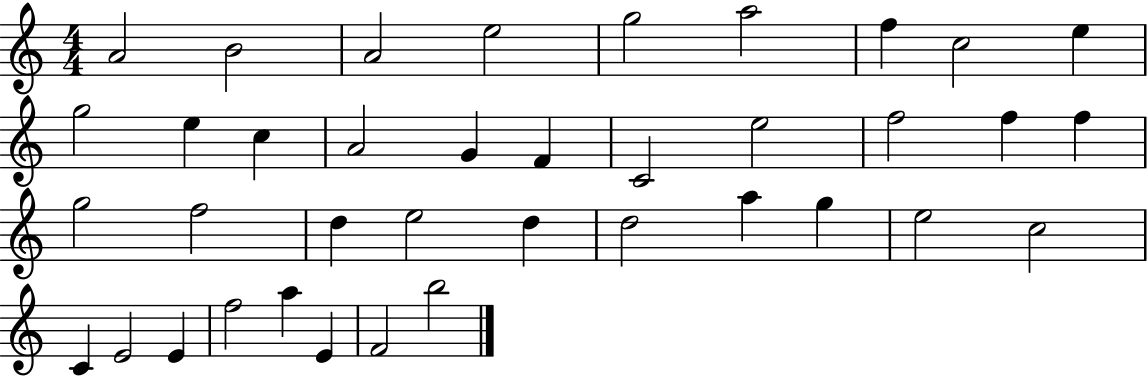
X:1
T:
M:4/4
L:1/8
K:C
A4 B4 | A4 e4 | g4 a4 | f2 c4 e2 |
g4 e2 c2 | A4 G2 F2 | C4 e4 | f4 f2 f2 |
g4 f4 | d2 e4 d2 | d4 a2 g2 | e4 c4 |
C2 E4 E2 | f4 a2 E2 | F4 b4 |]